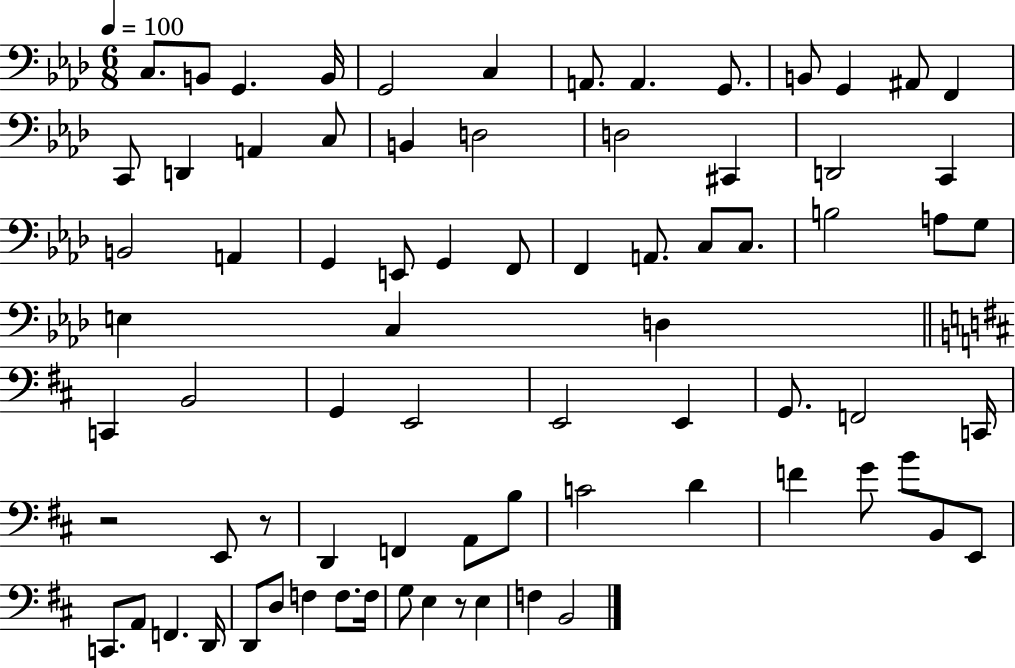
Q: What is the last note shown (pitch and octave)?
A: B2